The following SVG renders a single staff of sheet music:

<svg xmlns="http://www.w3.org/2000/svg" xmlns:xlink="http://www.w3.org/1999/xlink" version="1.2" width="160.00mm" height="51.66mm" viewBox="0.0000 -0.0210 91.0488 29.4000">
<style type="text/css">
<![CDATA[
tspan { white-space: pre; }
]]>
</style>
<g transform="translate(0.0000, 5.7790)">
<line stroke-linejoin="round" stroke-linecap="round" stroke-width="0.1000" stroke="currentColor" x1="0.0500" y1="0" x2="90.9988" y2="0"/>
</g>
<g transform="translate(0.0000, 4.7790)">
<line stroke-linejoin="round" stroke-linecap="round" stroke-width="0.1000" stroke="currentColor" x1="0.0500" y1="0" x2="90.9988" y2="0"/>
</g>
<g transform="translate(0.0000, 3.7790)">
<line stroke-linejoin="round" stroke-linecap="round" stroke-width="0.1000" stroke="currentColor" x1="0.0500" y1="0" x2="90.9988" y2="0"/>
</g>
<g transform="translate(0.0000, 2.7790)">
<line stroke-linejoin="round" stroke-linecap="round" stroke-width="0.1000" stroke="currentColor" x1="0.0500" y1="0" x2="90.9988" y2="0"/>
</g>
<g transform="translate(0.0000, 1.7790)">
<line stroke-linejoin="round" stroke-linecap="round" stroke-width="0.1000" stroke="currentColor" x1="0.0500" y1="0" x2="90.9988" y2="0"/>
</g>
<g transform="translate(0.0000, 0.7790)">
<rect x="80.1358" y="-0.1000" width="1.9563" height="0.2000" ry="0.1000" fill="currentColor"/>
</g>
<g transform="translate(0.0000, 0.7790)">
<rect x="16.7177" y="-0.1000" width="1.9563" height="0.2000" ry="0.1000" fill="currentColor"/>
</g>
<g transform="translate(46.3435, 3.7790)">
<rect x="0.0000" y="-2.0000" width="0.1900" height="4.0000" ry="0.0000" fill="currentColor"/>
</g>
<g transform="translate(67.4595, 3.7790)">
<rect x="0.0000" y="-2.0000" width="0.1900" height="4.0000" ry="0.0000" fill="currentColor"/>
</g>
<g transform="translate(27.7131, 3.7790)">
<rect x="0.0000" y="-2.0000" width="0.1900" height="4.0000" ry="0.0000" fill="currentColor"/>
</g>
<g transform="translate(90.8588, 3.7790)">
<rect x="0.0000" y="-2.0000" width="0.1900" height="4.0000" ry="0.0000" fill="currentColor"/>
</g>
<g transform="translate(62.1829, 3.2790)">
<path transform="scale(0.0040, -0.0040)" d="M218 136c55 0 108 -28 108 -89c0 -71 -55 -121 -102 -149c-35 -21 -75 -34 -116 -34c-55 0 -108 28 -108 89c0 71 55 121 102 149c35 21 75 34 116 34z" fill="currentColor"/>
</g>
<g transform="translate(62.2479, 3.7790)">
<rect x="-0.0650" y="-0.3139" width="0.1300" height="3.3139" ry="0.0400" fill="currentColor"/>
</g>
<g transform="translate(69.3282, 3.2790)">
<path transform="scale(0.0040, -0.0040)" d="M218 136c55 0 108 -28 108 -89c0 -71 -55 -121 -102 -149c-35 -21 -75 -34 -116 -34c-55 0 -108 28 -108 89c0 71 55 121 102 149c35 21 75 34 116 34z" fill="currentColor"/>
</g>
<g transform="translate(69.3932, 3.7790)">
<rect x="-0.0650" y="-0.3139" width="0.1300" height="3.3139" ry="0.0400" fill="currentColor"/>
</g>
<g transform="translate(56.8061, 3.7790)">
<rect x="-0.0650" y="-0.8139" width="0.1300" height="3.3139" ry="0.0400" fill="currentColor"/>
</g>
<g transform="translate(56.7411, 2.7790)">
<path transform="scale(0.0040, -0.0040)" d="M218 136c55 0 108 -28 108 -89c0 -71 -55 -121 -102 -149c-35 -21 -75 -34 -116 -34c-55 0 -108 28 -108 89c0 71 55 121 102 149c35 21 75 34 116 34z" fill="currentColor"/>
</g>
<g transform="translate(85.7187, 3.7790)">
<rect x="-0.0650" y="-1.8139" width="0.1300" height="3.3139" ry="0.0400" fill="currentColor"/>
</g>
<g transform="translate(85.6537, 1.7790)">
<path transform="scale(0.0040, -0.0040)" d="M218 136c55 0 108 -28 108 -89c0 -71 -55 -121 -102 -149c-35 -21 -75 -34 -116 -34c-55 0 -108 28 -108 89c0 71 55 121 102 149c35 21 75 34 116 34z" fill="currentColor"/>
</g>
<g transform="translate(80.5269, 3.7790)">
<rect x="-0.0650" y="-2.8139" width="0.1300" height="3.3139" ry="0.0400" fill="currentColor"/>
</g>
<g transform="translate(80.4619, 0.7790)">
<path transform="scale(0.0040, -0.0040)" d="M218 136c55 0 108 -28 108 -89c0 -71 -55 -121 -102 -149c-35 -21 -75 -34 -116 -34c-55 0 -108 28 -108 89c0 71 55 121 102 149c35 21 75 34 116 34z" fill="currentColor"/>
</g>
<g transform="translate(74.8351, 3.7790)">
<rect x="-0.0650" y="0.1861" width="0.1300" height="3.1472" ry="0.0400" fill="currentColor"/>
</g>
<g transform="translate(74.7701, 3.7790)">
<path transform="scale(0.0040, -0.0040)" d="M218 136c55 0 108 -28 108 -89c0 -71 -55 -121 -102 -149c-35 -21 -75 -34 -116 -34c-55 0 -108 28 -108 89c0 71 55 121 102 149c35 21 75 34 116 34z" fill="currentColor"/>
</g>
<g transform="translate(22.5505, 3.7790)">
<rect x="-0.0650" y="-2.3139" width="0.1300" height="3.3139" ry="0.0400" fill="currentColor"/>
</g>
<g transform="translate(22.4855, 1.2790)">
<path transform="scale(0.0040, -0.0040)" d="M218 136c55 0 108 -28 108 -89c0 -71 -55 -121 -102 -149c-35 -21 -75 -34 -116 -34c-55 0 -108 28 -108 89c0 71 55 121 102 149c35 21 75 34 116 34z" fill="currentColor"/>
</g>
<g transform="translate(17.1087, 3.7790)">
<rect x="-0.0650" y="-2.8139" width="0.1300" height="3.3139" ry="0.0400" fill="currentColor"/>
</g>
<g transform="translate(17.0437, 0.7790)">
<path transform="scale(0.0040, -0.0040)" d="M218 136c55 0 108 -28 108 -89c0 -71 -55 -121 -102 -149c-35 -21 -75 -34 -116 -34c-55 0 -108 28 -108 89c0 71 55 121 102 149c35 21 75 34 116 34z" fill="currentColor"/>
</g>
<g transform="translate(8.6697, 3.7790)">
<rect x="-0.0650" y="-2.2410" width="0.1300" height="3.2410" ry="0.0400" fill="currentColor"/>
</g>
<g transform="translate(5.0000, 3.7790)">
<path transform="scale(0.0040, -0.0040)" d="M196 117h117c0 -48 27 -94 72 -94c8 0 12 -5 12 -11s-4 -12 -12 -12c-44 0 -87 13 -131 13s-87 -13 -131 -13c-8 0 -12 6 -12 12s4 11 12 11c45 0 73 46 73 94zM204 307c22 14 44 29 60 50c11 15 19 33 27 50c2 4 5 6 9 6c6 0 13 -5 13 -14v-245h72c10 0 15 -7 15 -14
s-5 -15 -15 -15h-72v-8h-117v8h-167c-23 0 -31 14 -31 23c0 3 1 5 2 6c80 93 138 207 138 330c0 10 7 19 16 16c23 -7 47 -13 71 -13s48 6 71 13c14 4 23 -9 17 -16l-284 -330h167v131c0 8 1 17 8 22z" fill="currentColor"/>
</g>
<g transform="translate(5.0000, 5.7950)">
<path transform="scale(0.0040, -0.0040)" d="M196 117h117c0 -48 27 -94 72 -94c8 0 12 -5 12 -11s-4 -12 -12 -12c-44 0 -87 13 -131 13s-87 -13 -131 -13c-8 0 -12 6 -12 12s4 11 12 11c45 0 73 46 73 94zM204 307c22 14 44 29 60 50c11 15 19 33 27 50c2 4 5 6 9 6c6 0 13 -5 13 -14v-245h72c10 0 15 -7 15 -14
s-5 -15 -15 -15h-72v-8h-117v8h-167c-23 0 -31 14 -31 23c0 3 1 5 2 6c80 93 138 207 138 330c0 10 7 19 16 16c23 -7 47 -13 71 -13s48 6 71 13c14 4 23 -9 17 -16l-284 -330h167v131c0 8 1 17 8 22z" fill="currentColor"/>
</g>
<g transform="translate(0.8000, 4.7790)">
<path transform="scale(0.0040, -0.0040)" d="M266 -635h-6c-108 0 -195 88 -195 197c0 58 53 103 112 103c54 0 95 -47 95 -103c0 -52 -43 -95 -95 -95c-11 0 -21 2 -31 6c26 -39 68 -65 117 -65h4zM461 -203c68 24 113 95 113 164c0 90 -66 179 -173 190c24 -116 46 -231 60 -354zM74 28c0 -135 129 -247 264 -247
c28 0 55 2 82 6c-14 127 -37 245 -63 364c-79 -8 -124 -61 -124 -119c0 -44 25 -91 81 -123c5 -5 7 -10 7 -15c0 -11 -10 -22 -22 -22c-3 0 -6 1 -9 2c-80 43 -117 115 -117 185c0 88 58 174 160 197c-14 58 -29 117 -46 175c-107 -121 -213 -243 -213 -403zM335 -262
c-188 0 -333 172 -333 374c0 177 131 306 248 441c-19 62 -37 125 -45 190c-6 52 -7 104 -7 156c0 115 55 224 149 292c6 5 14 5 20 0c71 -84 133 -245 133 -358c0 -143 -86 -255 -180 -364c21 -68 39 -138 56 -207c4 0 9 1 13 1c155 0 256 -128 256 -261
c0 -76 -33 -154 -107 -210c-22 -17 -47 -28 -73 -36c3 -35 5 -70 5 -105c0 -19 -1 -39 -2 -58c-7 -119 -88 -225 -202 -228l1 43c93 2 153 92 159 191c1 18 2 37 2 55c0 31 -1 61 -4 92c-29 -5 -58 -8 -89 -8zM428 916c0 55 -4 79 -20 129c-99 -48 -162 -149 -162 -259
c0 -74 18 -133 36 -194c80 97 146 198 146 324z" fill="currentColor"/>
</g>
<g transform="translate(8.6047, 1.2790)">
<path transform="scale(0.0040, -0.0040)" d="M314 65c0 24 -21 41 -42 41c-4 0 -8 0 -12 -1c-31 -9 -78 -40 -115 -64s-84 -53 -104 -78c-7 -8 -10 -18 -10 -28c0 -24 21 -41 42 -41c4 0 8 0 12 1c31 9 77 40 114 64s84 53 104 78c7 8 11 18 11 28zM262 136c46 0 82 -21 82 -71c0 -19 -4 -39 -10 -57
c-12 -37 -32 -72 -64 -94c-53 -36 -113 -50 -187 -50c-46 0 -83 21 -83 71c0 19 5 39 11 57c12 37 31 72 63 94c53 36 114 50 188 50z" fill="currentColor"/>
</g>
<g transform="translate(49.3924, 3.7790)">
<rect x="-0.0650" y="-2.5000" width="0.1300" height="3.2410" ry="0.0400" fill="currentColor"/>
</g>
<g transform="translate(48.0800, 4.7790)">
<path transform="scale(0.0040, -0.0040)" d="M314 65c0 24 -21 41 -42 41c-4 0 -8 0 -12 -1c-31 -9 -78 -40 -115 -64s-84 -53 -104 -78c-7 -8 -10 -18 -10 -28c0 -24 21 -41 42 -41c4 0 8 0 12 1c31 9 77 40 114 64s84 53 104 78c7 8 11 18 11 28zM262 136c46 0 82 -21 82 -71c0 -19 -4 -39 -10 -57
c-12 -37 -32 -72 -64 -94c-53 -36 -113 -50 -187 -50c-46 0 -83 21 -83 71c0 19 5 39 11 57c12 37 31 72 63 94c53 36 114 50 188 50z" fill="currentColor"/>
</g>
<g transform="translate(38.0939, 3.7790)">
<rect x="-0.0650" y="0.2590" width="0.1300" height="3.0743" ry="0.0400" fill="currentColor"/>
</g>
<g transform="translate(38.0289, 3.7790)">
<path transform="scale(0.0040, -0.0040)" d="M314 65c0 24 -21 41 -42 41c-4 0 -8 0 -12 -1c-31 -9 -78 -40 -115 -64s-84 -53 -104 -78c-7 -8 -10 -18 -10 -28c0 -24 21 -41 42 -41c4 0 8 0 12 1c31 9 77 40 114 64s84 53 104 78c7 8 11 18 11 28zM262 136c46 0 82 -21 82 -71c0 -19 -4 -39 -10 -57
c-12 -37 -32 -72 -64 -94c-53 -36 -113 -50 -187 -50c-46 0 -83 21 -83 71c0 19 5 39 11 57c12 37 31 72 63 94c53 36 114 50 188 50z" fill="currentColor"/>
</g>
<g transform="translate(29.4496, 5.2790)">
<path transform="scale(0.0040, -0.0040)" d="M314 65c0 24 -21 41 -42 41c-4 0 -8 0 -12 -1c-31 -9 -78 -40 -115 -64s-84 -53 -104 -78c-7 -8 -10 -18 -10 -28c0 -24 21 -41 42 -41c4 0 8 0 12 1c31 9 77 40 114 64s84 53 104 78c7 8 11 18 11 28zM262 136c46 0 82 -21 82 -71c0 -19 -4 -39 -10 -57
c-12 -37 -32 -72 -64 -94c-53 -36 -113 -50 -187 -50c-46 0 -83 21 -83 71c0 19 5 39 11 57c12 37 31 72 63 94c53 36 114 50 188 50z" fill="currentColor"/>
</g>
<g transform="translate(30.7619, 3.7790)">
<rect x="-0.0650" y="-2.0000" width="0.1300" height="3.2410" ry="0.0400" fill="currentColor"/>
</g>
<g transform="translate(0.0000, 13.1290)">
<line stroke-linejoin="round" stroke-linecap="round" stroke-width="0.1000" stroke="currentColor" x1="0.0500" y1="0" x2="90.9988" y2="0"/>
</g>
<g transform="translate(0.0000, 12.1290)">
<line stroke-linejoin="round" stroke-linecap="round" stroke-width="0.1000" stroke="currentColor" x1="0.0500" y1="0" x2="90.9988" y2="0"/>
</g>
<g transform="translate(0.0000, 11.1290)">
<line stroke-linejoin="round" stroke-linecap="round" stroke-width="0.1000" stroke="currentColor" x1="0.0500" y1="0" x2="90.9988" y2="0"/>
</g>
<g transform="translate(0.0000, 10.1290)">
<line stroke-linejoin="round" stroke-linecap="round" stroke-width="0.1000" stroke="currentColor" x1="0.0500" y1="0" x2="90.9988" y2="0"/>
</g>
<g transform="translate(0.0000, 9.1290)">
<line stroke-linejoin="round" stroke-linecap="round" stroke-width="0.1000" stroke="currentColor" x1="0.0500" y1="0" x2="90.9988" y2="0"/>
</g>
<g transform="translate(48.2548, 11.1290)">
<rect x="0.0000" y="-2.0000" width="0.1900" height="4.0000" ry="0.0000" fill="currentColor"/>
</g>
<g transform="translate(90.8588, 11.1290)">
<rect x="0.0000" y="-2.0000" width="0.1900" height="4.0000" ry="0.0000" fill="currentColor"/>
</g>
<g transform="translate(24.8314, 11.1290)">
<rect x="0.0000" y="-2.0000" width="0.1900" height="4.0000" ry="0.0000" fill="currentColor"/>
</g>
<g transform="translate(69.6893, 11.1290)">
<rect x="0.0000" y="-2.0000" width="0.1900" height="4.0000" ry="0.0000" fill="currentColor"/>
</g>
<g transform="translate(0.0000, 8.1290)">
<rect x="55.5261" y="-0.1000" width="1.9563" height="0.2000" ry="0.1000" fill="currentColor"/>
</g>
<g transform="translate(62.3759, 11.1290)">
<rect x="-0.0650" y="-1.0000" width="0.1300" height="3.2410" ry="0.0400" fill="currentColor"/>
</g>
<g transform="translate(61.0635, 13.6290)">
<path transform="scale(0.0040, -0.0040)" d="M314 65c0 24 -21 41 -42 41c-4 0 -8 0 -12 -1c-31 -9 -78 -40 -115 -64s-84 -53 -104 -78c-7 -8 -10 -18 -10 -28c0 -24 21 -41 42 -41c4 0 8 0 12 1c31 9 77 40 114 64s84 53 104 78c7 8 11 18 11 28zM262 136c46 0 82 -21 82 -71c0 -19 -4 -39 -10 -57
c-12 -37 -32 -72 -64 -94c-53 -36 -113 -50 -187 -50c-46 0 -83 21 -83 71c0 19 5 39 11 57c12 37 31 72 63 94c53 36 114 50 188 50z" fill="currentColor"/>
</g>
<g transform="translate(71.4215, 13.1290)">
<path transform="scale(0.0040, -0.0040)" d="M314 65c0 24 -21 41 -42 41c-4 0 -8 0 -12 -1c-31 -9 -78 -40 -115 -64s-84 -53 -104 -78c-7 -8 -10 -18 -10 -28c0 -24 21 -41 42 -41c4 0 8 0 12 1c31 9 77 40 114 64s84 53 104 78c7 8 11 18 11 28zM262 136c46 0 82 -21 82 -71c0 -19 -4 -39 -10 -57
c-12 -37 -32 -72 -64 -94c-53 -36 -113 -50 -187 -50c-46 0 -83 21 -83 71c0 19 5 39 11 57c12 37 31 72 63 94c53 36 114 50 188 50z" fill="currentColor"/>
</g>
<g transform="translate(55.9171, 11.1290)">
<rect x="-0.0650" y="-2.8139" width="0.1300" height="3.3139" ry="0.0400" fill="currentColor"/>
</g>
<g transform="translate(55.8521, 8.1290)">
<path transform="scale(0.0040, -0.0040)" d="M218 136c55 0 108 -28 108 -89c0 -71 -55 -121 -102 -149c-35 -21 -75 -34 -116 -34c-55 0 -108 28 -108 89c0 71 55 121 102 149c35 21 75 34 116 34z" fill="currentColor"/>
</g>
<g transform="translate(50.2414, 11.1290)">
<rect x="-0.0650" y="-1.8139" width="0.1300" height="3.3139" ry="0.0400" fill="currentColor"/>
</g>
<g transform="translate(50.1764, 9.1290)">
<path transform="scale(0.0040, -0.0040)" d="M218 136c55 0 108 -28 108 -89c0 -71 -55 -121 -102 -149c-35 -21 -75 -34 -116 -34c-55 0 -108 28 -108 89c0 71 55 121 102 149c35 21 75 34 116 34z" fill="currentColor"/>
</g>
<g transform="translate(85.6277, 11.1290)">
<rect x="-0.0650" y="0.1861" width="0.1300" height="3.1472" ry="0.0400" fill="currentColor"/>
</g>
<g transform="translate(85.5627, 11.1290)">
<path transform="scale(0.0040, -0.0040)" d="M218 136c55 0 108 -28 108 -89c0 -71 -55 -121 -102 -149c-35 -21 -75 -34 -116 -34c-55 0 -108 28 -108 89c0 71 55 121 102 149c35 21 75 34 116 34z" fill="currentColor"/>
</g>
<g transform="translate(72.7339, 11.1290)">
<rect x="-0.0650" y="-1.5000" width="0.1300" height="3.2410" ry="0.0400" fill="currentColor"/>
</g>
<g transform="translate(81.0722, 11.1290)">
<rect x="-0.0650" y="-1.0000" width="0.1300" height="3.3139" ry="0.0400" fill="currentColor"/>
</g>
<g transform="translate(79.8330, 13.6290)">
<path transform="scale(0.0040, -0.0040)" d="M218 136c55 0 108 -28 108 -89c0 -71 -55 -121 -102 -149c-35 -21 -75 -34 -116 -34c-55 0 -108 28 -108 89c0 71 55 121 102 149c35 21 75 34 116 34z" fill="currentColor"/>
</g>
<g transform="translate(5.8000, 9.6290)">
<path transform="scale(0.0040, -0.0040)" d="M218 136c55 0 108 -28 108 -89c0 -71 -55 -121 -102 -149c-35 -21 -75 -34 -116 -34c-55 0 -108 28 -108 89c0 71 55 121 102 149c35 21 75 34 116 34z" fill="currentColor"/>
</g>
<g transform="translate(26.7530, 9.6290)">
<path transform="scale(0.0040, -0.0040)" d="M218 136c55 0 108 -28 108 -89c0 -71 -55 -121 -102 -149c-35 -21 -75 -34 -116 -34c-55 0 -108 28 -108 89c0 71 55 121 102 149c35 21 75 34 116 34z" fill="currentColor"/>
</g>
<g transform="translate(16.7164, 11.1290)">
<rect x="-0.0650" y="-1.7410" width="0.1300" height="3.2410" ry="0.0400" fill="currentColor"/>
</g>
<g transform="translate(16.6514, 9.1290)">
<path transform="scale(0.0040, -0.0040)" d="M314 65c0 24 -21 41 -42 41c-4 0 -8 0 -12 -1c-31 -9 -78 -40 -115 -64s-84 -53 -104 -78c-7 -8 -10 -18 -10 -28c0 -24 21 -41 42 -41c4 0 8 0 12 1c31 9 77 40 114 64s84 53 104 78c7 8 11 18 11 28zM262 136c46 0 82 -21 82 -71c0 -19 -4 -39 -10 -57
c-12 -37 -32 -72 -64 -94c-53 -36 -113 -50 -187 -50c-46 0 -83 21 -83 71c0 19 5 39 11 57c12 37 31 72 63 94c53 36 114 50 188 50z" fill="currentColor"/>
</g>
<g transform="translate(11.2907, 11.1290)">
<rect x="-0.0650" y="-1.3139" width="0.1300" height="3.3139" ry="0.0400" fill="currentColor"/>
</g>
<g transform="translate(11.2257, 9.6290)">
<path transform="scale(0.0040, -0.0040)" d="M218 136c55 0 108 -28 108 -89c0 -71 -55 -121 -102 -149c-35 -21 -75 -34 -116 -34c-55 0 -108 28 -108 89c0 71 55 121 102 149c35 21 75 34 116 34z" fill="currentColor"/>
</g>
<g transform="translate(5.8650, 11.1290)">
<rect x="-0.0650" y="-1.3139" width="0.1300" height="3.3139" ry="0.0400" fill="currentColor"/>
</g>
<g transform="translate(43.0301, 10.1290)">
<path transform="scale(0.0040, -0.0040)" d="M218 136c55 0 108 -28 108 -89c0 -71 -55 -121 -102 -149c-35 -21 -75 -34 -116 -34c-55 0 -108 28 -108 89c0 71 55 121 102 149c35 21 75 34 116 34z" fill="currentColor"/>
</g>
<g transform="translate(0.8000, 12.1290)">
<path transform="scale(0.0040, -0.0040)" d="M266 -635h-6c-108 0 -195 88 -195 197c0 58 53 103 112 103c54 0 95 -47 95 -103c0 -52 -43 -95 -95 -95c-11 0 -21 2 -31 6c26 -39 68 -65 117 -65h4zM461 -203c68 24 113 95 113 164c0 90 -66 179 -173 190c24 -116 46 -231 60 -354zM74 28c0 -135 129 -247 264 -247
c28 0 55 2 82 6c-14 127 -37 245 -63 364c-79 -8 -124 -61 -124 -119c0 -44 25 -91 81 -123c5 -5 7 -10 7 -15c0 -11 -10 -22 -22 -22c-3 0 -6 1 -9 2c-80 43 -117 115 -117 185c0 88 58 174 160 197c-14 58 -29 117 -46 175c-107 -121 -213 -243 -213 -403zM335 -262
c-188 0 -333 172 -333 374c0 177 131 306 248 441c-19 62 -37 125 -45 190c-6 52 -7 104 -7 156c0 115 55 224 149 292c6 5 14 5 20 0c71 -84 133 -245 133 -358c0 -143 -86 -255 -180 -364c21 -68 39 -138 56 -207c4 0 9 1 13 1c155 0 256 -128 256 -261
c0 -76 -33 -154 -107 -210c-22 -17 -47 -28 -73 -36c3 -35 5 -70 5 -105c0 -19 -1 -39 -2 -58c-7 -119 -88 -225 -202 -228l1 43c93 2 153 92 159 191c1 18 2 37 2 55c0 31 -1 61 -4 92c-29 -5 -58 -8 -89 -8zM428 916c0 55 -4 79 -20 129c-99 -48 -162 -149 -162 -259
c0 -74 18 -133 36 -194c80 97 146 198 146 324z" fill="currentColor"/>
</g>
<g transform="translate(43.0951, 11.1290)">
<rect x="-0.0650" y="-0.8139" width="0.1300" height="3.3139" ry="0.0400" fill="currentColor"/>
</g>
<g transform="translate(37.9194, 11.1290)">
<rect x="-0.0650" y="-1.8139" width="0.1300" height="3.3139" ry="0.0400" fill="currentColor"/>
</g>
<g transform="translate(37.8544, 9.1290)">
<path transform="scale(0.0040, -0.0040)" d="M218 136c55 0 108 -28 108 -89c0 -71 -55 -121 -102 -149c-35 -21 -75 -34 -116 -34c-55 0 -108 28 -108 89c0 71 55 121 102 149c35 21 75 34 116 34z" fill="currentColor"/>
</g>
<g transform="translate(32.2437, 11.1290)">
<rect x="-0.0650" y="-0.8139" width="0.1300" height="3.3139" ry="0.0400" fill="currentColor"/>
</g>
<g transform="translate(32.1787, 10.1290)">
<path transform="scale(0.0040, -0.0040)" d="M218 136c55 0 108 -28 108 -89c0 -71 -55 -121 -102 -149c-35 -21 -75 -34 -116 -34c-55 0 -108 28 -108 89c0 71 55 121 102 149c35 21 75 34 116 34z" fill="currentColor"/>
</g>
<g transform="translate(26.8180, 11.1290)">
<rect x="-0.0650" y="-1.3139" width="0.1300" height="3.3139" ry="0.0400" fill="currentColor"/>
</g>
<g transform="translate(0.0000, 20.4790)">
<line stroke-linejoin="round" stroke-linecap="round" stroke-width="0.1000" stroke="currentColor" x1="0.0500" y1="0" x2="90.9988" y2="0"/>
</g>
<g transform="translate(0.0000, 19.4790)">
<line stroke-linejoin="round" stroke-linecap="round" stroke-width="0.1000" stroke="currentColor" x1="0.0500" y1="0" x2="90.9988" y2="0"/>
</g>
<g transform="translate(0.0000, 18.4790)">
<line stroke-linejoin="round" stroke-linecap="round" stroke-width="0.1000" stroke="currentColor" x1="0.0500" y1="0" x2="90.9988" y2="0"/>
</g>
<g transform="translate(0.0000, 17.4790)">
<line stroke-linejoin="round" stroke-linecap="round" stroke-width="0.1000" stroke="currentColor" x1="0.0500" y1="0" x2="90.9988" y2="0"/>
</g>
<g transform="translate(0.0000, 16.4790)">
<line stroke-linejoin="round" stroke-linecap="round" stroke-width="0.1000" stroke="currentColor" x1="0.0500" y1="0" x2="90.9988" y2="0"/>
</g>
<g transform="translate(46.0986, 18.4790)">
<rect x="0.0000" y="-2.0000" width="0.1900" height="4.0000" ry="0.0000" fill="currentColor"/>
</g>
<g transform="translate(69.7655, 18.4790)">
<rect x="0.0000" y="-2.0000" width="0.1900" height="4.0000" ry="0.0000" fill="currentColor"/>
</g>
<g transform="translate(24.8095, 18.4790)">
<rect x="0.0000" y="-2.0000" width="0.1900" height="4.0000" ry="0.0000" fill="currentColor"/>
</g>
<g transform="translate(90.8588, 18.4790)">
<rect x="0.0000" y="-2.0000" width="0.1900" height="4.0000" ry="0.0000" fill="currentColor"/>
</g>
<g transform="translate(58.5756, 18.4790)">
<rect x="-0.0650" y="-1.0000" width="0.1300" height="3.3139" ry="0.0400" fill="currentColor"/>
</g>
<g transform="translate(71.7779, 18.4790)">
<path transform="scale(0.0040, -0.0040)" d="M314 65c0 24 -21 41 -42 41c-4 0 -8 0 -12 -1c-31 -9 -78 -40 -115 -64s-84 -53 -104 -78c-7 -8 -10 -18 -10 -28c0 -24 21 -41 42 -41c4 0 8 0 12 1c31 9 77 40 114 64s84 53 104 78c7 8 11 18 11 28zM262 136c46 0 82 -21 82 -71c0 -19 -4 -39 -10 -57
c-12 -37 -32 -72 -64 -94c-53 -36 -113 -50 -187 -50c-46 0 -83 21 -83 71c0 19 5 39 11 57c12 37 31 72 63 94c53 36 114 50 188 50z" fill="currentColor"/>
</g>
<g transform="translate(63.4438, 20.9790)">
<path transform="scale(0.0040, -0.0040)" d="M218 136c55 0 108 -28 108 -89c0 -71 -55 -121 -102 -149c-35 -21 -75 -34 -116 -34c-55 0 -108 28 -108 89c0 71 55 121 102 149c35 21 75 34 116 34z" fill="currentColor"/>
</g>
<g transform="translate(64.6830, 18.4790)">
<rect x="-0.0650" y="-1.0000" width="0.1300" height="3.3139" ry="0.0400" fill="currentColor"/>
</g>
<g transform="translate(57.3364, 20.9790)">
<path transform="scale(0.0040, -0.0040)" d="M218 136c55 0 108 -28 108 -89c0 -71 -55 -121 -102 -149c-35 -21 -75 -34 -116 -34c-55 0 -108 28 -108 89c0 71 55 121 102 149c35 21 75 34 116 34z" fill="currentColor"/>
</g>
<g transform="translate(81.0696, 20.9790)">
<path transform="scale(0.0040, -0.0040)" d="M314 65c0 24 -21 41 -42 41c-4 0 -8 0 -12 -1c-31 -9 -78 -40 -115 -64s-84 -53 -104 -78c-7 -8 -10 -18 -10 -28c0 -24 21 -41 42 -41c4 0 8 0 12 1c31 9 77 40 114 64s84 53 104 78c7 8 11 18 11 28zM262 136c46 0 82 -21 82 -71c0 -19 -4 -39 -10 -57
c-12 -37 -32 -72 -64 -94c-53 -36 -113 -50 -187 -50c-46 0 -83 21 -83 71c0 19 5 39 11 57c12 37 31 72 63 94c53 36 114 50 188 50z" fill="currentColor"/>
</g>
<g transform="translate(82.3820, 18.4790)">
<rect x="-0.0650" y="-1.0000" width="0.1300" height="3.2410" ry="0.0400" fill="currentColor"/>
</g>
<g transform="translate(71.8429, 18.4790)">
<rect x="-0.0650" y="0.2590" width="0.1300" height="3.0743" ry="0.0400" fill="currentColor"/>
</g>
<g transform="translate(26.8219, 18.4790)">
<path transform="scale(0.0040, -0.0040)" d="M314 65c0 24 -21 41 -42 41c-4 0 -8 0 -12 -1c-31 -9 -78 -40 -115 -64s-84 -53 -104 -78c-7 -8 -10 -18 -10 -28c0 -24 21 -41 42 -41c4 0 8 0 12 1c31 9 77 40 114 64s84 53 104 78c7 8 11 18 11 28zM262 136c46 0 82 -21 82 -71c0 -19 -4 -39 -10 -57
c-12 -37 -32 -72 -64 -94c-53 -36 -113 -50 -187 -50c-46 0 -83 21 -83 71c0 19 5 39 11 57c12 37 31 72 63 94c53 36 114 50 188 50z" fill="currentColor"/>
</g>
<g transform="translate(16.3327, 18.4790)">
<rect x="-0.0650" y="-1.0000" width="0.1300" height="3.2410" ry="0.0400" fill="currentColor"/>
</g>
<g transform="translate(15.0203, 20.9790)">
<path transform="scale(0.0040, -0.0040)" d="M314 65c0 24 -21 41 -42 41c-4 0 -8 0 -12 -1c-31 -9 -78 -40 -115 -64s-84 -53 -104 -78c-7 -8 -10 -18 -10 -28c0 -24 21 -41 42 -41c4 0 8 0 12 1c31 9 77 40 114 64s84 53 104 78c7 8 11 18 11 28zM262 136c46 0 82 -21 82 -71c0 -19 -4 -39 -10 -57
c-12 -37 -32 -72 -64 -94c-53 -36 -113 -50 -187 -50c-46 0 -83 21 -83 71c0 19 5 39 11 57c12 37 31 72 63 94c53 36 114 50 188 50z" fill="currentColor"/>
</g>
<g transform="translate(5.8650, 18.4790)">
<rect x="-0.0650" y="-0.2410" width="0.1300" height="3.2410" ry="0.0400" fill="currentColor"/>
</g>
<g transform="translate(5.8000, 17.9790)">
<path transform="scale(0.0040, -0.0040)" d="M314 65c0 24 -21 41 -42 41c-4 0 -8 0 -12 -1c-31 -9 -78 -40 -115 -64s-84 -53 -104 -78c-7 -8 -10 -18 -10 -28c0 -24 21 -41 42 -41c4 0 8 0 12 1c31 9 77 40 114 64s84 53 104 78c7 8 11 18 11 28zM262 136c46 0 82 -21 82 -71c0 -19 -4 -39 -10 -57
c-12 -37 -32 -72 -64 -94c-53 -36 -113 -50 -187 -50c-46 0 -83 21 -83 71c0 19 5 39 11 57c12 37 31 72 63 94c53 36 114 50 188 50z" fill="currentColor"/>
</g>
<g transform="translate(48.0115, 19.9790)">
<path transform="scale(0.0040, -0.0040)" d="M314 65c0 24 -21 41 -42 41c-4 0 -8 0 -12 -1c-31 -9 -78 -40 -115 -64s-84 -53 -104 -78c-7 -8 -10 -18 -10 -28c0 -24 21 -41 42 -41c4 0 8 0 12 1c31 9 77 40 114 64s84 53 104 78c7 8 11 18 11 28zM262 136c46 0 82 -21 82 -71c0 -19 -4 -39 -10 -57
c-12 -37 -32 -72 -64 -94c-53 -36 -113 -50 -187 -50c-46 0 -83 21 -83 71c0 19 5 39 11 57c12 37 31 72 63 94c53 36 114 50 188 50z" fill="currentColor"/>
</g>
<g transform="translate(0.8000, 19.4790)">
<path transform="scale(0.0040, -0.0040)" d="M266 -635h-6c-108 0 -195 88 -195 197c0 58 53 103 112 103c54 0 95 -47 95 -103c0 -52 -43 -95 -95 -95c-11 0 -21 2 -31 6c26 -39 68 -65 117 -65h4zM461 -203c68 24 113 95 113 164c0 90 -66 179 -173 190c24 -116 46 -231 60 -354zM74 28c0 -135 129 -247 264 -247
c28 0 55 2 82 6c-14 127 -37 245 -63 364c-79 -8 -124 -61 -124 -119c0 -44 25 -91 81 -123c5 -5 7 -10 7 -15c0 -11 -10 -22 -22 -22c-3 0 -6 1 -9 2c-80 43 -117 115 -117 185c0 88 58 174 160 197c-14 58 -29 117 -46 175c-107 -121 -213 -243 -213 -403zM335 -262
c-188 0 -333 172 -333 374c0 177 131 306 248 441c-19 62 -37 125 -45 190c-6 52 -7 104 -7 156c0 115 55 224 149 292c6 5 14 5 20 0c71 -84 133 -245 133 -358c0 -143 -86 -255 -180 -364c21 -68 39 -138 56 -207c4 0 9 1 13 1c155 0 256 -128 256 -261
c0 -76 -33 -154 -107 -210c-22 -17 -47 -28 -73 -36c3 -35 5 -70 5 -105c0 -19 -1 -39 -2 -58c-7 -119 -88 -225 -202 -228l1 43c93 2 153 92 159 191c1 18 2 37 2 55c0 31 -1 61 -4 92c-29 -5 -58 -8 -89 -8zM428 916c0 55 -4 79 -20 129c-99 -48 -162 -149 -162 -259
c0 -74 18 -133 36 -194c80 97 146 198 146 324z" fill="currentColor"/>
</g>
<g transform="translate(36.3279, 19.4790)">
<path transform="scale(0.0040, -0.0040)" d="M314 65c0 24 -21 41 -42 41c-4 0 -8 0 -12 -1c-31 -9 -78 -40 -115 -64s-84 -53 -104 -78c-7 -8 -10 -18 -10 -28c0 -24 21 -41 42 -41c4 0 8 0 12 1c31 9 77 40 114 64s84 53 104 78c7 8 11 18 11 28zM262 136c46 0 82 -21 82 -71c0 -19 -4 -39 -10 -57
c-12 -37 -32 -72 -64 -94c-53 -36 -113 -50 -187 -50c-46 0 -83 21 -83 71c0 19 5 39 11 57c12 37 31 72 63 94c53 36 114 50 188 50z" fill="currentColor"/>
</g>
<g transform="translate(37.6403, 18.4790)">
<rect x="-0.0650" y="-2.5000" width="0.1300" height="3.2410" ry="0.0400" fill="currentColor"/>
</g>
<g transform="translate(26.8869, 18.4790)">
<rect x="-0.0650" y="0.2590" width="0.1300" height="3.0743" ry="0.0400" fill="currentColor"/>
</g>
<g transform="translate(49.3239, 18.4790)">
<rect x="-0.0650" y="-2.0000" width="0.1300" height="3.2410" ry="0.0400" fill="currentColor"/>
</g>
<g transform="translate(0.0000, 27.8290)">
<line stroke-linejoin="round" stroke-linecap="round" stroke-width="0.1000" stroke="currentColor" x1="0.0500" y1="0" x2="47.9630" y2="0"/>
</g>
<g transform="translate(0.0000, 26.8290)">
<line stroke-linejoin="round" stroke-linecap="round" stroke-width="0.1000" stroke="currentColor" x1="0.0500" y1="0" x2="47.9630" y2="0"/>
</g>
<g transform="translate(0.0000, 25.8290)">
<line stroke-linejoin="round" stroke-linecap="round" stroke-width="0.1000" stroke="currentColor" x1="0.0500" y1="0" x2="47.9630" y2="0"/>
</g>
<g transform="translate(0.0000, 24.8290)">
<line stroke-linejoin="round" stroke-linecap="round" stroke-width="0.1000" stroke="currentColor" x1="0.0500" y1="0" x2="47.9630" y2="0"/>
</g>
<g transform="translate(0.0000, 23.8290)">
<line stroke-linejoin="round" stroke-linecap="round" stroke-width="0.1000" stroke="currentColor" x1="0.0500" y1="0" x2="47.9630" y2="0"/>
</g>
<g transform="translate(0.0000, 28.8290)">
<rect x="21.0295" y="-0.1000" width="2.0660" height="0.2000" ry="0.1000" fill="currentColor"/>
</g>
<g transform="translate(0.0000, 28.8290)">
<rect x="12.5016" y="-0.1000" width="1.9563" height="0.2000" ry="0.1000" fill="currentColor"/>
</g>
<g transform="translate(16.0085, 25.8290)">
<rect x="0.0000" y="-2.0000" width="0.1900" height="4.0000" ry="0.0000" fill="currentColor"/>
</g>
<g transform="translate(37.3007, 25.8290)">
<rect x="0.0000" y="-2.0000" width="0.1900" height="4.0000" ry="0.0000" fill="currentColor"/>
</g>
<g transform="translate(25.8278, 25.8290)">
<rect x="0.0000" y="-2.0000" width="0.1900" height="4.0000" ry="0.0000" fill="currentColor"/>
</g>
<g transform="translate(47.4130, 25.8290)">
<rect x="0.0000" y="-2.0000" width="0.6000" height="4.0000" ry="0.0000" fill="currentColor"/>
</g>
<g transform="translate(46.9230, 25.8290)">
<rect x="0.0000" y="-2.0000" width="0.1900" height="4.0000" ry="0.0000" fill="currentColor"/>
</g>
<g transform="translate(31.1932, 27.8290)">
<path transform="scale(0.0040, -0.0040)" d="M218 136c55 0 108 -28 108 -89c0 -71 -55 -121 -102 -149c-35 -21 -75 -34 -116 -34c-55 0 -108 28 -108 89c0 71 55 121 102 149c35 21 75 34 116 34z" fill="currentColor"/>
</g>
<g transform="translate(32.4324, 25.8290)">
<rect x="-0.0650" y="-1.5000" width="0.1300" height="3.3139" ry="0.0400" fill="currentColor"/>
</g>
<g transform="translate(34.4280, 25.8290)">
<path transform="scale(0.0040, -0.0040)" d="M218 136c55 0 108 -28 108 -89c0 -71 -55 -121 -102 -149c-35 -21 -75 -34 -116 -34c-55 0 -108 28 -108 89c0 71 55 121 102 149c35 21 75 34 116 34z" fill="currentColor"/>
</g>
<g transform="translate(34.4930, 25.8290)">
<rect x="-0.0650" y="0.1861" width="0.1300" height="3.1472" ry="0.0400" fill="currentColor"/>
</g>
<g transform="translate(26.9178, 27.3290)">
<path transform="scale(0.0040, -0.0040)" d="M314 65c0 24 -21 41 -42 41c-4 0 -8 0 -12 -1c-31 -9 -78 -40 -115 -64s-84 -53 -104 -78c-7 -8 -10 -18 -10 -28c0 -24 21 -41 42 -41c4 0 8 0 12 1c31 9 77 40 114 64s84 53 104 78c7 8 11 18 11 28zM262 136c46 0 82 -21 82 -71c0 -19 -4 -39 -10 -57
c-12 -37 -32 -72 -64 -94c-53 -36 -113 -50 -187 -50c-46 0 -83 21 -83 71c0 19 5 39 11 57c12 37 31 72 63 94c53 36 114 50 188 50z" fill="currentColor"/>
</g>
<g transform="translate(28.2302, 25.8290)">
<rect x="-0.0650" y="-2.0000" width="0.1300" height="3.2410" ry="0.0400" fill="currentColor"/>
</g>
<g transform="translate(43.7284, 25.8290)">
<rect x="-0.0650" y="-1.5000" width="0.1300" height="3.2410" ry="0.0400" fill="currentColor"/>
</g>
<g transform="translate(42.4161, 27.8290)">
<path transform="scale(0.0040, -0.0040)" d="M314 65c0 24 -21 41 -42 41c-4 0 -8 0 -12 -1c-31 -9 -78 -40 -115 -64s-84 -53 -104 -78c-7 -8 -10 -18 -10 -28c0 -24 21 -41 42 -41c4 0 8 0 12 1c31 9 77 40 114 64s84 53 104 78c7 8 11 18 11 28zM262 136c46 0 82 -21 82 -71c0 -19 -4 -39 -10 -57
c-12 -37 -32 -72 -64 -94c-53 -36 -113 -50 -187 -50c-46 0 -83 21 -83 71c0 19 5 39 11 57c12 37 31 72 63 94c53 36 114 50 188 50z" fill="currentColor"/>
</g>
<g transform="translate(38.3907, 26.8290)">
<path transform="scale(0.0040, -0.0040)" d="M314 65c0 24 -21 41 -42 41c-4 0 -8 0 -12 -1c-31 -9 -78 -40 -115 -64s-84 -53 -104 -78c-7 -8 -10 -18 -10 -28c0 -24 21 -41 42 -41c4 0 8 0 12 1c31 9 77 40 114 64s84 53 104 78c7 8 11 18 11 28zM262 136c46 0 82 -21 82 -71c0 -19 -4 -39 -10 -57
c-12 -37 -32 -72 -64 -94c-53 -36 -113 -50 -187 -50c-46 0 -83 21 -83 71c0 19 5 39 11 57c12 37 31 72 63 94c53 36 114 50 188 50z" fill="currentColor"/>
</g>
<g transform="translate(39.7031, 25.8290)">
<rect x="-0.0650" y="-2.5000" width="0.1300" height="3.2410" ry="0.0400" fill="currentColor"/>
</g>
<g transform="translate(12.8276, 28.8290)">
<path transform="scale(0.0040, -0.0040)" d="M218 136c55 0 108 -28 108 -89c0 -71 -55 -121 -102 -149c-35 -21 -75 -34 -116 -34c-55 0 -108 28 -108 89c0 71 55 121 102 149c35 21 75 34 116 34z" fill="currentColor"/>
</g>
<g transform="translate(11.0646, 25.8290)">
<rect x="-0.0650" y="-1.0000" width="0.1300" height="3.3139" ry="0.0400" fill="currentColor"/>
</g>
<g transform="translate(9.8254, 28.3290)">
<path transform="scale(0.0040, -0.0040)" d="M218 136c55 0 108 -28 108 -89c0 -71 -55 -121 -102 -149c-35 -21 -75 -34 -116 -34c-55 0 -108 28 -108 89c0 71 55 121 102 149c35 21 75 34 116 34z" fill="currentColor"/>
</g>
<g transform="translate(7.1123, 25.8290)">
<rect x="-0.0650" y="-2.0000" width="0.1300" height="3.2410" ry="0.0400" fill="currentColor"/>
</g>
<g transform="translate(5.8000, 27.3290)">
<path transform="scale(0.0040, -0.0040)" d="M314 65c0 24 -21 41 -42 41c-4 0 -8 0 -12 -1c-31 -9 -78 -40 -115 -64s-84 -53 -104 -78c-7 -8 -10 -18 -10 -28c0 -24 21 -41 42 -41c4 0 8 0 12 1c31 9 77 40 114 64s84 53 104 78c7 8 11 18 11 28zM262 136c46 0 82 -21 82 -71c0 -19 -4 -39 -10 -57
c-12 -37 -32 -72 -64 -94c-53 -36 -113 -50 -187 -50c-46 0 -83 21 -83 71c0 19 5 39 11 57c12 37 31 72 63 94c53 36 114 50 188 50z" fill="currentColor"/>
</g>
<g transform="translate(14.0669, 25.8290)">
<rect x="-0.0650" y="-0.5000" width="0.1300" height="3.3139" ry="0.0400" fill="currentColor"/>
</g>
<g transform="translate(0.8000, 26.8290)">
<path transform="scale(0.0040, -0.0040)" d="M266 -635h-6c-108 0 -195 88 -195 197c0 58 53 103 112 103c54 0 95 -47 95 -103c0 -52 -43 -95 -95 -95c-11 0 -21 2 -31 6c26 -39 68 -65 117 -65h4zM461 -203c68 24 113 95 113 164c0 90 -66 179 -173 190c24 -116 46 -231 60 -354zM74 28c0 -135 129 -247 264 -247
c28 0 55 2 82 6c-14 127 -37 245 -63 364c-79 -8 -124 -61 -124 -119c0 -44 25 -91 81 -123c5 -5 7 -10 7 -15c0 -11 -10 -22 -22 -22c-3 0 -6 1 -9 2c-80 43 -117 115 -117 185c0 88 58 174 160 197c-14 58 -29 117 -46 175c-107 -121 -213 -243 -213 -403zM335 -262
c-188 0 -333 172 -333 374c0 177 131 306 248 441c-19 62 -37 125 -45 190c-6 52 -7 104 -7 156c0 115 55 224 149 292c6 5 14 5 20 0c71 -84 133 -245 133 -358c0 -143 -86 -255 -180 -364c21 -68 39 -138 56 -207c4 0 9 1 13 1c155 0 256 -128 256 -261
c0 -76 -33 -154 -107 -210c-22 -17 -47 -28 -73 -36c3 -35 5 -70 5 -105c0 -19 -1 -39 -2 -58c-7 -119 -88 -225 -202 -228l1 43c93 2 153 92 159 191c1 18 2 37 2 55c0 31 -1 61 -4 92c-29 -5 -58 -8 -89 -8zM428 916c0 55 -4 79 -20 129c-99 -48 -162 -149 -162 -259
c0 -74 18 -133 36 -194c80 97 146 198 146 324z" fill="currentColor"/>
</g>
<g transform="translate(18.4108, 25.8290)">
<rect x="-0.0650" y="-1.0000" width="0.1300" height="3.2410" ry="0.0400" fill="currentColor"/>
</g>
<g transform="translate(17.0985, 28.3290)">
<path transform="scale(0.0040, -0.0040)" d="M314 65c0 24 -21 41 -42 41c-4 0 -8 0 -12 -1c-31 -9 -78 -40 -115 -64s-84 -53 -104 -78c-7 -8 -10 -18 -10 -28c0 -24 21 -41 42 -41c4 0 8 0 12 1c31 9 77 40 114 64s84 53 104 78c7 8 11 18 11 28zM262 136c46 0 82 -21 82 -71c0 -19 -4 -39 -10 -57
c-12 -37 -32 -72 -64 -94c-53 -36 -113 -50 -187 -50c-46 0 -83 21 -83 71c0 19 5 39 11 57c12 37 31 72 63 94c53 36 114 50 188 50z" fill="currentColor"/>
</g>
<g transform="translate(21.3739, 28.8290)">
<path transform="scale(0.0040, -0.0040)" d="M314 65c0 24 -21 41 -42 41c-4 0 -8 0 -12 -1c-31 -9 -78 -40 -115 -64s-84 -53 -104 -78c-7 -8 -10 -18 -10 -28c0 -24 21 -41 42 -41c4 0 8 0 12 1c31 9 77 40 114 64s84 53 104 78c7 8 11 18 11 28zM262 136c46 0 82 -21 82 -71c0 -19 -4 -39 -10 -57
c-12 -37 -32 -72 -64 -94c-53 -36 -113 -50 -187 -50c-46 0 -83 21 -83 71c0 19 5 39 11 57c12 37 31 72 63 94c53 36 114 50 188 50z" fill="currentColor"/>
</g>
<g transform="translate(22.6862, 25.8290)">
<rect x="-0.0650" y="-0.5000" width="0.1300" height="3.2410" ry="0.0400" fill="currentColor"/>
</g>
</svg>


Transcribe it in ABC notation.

X:1
T:
M:4/4
L:1/8
K:C
g4 a2 g2 | F4 B4 | G4 d2 c2 | c2 B2 a2 f2 |
e2 e2 f4 | e2 d2 f2 d2 | f2 a2 D4 | E4 D2 B2 |
c4 D4 | B4 G4 | F4 D2 D2 | B4 D4 |
F4 D2 C2 | D4 C4 | F4 E2 B2 | G4 E4 |]